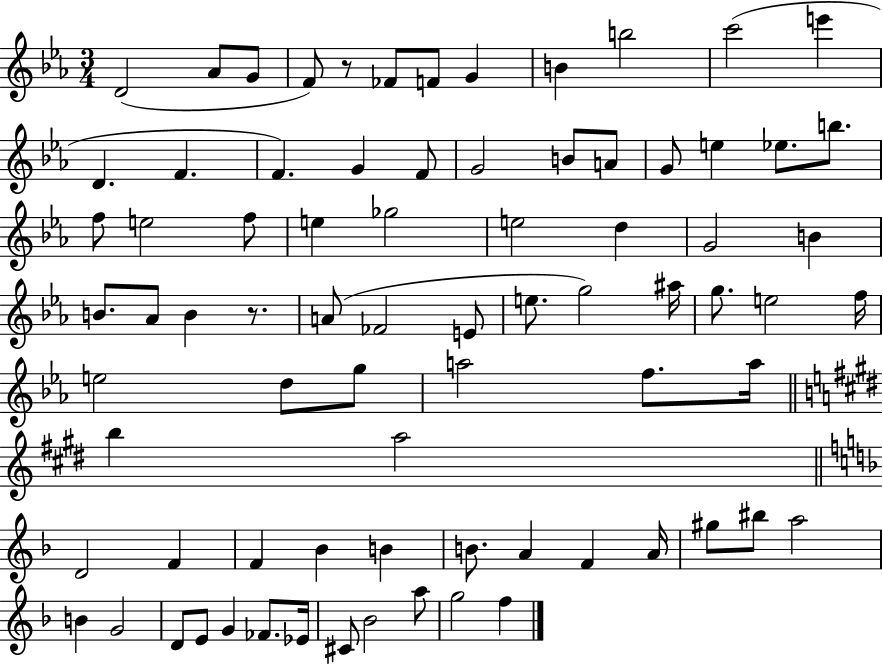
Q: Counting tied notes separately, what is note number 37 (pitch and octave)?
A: Fb4